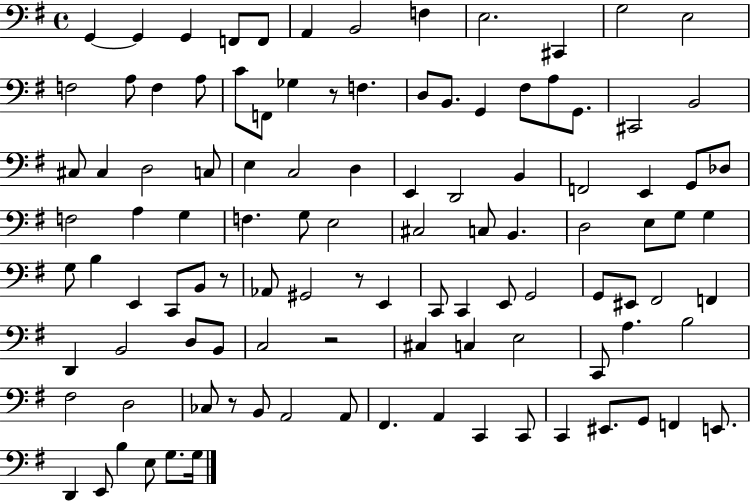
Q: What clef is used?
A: bass